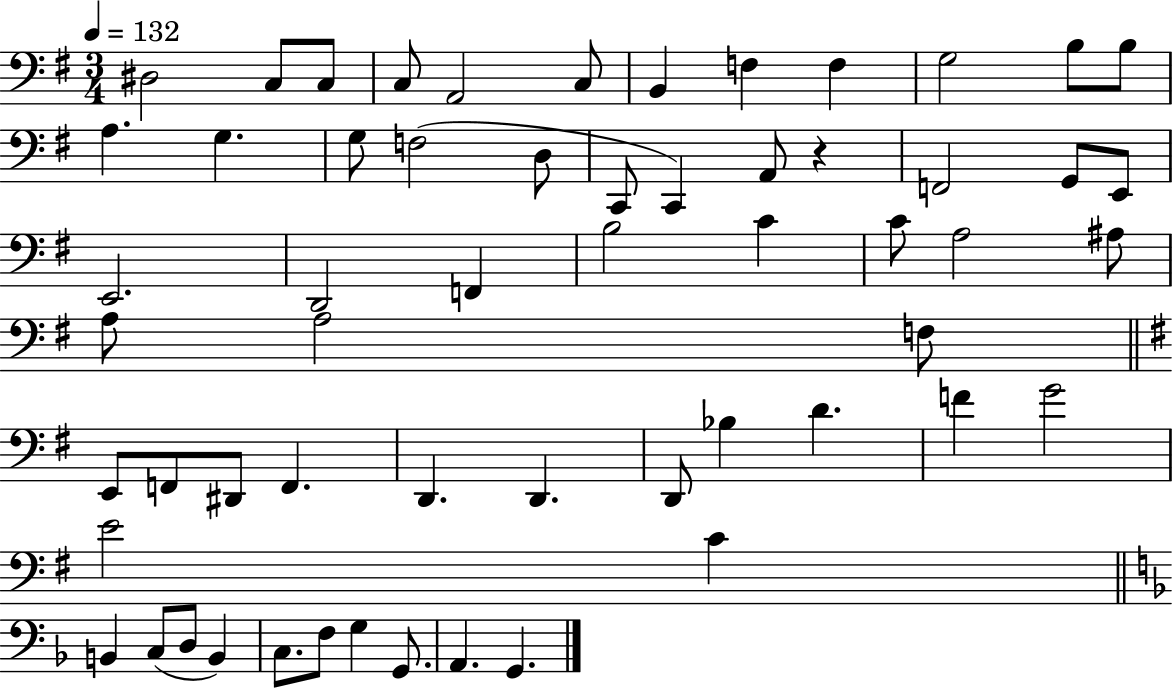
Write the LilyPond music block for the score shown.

{
  \clef bass
  \numericTimeSignature
  \time 3/4
  \key g \major
  \tempo 4 = 132
  dis2 c8 c8 | c8 a,2 c8 | b,4 f4 f4 | g2 b8 b8 | \break a4. g4. | g8 f2( d8 | c,8 c,4) a,8 r4 | f,2 g,8 e,8 | \break e,2. | d,2 f,4 | b2 c'4 | c'8 a2 ais8 | \break a8 a2 f8 | \bar "||" \break \key g \major e,8 f,8 dis,8 f,4. | d,4. d,4. | d,8 bes4 d'4. | f'4 g'2 | \break e'2 c'4 | \bar "||" \break \key f \major b,4 c8( d8 b,4) | c8. f8 g4 g,8. | a,4. g,4. | \bar "|."
}